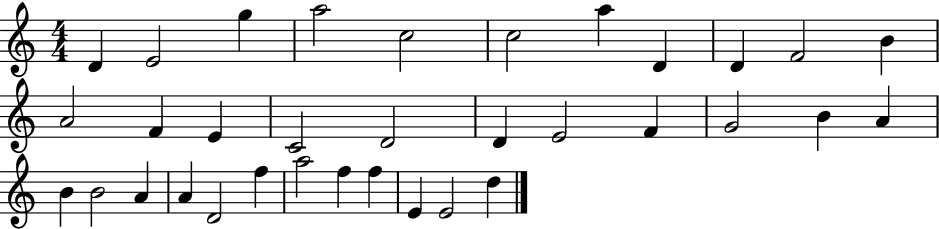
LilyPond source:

{
  \clef treble
  \numericTimeSignature
  \time 4/4
  \key c \major
  d'4 e'2 g''4 | a''2 c''2 | c''2 a''4 d'4 | d'4 f'2 b'4 | \break a'2 f'4 e'4 | c'2 d'2 | d'4 e'2 f'4 | g'2 b'4 a'4 | \break b'4 b'2 a'4 | a'4 d'2 f''4 | a''2 f''4 f''4 | e'4 e'2 d''4 | \break \bar "|."
}